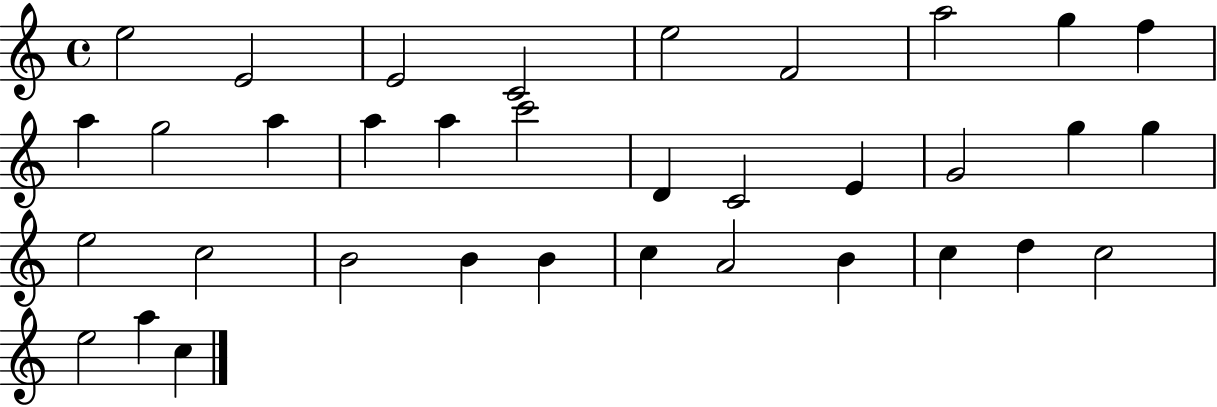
X:1
T:
M:C
L:1/8
K:C
e4 E4 | E4 C4 | e4 F4 | a4 g2 f2 |
a2 g4 a2 | a2 a2 c'4 | D2 C4 E2 | G4 g2 g2 |
e4 c4 | B4 B2 B2 | c2 A4 B2 | c2 d2 c4 |
e4 a2 c2 |]